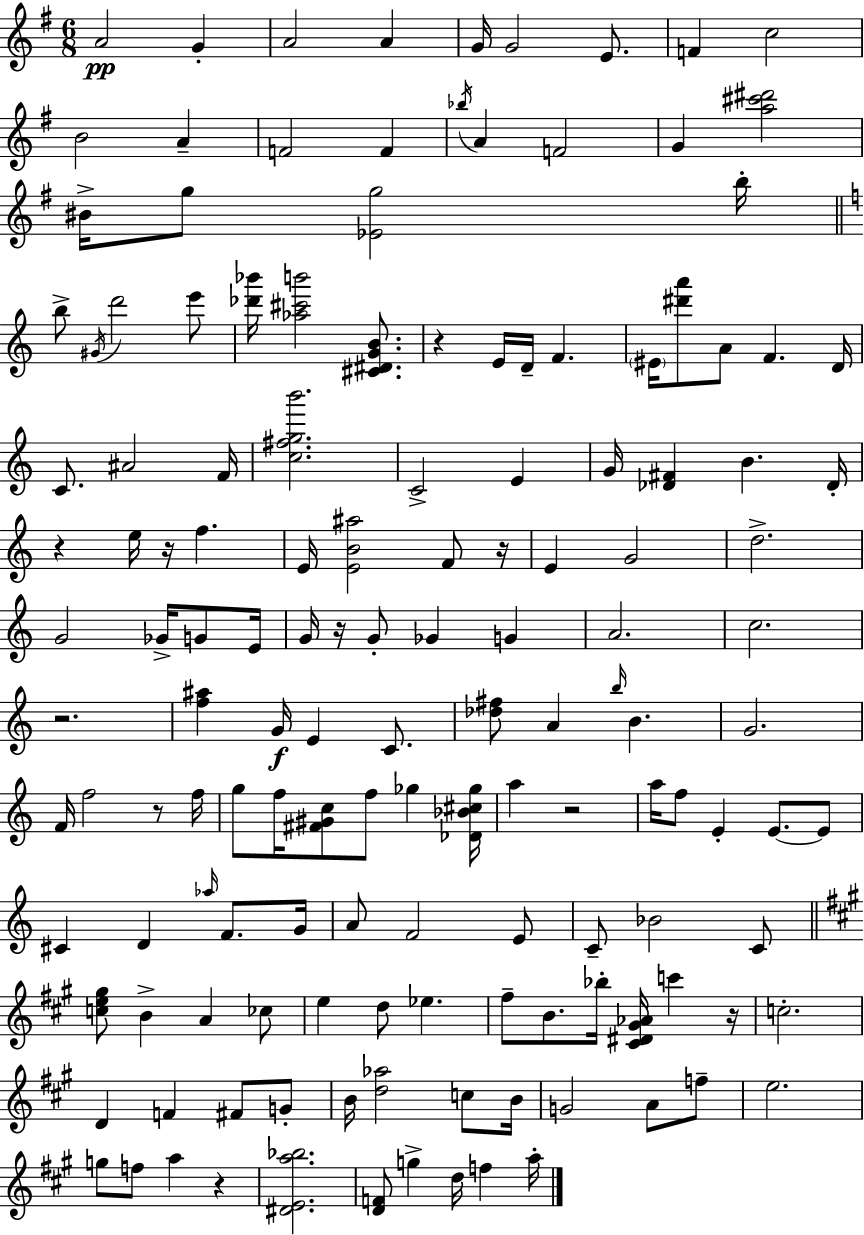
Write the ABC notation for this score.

X:1
T:
M:6/8
L:1/8
K:G
!pp!A4 .G2 | A4 A2 | G/2 G4 E3/2 | =F2 c4 |
B4 !tenuto!A2 | =F4 =F2 | {/_b/2} A2 =F4 | G2 [a^c'^d']4 |
!accent!^B/2 g [_Eg]4 .=b/2 ||
K:Am
!accent!b {/^G/2} d'4 e' | [_d'_b']/2 [_a^c'=b']4 [^C^DG=B]3/2 | z2 E/2 !tenuto!D/2 F3 | ^E/2 [^d'a'] A F3 =D/2 |
C3/2 ^A4 F/2 | [c^fgb']6 | !accent!C4 E2 | G/2 [_D^F]2 B3 ._D/2 |
z2 e/2 z/2 f3 | E/2 [EB^a]4 F z/2 | E2 G4 | !accent!d6 |
G4 !accent!_G/2 =G E/2 | G/2 z/2 .G _G2 =G2 | A6 | c6 |
z6 | [f^a]2 !f!G/2 E2 C3/2 | [_d^f] A2 {b/2} B3 | G6 |
F/2 f4 z f/2 | g f/2 [^F^Gc] =f _g2 [_D_B^c_g]/2 | a2 z4 | a/2 f .E2 E3/2- E |
^C2 D2 {_a/2} F3/2 G/2 | A F4 E | !tenuto!C _B4 C ||
K:A
[=ceg] !accent!B2 A2 _c | e2 d _e3 | !tenuto!f B3/2 ._b/2 [C^DG_A]/2 =c'2 z/2 | .=c6 |
D2 =F2 ^F .=G | B/2 [d_a]4 =c B/2 | =G4 A !tenuto!=f | e6 |
=g =f a2 z2 | [^DEa_b]6 | [D=F] !accent!=g2 d/2 =f2 .a/2 |]